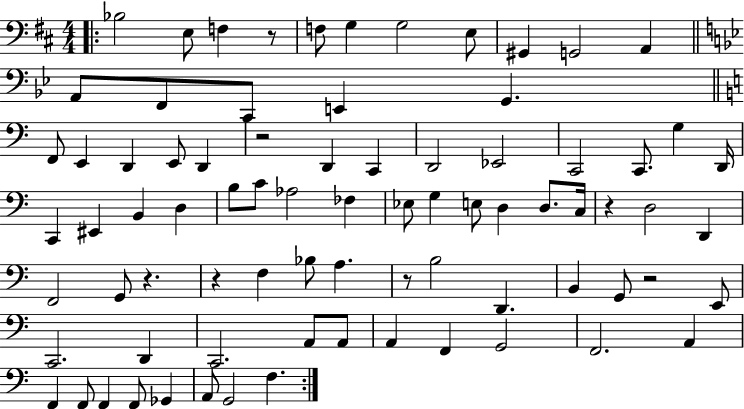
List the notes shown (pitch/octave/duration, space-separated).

Bb3/h E3/e F3/q R/e F3/e G3/q G3/h E3/e G#2/q G2/h A2/q A2/e F2/e C2/e E2/q G2/q. F2/e E2/q D2/q E2/e D2/q R/h D2/q C2/q D2/h Eb2/h C2/h C2/e. G3/q D2/s C2/q E#2/q B2/q D3/q B3/e C4/e Ab3/h Fb3/q Eb3/e G3/q E3/e D3/q D3/e. C3/s R/q D3/h D2/q F2/h G2/e R/q. R/q F3/q Bb3/e A3/q. R/e B3/h D2/q. B2/q G2/e R/h E2/e C2/h. D2/q C2/h. A2/e A2/e A2/q F2/q G2/h F2/h. A2/q F2/q F2/e F2/q F2/e Gb2/q A2/e G2/h F3/q.